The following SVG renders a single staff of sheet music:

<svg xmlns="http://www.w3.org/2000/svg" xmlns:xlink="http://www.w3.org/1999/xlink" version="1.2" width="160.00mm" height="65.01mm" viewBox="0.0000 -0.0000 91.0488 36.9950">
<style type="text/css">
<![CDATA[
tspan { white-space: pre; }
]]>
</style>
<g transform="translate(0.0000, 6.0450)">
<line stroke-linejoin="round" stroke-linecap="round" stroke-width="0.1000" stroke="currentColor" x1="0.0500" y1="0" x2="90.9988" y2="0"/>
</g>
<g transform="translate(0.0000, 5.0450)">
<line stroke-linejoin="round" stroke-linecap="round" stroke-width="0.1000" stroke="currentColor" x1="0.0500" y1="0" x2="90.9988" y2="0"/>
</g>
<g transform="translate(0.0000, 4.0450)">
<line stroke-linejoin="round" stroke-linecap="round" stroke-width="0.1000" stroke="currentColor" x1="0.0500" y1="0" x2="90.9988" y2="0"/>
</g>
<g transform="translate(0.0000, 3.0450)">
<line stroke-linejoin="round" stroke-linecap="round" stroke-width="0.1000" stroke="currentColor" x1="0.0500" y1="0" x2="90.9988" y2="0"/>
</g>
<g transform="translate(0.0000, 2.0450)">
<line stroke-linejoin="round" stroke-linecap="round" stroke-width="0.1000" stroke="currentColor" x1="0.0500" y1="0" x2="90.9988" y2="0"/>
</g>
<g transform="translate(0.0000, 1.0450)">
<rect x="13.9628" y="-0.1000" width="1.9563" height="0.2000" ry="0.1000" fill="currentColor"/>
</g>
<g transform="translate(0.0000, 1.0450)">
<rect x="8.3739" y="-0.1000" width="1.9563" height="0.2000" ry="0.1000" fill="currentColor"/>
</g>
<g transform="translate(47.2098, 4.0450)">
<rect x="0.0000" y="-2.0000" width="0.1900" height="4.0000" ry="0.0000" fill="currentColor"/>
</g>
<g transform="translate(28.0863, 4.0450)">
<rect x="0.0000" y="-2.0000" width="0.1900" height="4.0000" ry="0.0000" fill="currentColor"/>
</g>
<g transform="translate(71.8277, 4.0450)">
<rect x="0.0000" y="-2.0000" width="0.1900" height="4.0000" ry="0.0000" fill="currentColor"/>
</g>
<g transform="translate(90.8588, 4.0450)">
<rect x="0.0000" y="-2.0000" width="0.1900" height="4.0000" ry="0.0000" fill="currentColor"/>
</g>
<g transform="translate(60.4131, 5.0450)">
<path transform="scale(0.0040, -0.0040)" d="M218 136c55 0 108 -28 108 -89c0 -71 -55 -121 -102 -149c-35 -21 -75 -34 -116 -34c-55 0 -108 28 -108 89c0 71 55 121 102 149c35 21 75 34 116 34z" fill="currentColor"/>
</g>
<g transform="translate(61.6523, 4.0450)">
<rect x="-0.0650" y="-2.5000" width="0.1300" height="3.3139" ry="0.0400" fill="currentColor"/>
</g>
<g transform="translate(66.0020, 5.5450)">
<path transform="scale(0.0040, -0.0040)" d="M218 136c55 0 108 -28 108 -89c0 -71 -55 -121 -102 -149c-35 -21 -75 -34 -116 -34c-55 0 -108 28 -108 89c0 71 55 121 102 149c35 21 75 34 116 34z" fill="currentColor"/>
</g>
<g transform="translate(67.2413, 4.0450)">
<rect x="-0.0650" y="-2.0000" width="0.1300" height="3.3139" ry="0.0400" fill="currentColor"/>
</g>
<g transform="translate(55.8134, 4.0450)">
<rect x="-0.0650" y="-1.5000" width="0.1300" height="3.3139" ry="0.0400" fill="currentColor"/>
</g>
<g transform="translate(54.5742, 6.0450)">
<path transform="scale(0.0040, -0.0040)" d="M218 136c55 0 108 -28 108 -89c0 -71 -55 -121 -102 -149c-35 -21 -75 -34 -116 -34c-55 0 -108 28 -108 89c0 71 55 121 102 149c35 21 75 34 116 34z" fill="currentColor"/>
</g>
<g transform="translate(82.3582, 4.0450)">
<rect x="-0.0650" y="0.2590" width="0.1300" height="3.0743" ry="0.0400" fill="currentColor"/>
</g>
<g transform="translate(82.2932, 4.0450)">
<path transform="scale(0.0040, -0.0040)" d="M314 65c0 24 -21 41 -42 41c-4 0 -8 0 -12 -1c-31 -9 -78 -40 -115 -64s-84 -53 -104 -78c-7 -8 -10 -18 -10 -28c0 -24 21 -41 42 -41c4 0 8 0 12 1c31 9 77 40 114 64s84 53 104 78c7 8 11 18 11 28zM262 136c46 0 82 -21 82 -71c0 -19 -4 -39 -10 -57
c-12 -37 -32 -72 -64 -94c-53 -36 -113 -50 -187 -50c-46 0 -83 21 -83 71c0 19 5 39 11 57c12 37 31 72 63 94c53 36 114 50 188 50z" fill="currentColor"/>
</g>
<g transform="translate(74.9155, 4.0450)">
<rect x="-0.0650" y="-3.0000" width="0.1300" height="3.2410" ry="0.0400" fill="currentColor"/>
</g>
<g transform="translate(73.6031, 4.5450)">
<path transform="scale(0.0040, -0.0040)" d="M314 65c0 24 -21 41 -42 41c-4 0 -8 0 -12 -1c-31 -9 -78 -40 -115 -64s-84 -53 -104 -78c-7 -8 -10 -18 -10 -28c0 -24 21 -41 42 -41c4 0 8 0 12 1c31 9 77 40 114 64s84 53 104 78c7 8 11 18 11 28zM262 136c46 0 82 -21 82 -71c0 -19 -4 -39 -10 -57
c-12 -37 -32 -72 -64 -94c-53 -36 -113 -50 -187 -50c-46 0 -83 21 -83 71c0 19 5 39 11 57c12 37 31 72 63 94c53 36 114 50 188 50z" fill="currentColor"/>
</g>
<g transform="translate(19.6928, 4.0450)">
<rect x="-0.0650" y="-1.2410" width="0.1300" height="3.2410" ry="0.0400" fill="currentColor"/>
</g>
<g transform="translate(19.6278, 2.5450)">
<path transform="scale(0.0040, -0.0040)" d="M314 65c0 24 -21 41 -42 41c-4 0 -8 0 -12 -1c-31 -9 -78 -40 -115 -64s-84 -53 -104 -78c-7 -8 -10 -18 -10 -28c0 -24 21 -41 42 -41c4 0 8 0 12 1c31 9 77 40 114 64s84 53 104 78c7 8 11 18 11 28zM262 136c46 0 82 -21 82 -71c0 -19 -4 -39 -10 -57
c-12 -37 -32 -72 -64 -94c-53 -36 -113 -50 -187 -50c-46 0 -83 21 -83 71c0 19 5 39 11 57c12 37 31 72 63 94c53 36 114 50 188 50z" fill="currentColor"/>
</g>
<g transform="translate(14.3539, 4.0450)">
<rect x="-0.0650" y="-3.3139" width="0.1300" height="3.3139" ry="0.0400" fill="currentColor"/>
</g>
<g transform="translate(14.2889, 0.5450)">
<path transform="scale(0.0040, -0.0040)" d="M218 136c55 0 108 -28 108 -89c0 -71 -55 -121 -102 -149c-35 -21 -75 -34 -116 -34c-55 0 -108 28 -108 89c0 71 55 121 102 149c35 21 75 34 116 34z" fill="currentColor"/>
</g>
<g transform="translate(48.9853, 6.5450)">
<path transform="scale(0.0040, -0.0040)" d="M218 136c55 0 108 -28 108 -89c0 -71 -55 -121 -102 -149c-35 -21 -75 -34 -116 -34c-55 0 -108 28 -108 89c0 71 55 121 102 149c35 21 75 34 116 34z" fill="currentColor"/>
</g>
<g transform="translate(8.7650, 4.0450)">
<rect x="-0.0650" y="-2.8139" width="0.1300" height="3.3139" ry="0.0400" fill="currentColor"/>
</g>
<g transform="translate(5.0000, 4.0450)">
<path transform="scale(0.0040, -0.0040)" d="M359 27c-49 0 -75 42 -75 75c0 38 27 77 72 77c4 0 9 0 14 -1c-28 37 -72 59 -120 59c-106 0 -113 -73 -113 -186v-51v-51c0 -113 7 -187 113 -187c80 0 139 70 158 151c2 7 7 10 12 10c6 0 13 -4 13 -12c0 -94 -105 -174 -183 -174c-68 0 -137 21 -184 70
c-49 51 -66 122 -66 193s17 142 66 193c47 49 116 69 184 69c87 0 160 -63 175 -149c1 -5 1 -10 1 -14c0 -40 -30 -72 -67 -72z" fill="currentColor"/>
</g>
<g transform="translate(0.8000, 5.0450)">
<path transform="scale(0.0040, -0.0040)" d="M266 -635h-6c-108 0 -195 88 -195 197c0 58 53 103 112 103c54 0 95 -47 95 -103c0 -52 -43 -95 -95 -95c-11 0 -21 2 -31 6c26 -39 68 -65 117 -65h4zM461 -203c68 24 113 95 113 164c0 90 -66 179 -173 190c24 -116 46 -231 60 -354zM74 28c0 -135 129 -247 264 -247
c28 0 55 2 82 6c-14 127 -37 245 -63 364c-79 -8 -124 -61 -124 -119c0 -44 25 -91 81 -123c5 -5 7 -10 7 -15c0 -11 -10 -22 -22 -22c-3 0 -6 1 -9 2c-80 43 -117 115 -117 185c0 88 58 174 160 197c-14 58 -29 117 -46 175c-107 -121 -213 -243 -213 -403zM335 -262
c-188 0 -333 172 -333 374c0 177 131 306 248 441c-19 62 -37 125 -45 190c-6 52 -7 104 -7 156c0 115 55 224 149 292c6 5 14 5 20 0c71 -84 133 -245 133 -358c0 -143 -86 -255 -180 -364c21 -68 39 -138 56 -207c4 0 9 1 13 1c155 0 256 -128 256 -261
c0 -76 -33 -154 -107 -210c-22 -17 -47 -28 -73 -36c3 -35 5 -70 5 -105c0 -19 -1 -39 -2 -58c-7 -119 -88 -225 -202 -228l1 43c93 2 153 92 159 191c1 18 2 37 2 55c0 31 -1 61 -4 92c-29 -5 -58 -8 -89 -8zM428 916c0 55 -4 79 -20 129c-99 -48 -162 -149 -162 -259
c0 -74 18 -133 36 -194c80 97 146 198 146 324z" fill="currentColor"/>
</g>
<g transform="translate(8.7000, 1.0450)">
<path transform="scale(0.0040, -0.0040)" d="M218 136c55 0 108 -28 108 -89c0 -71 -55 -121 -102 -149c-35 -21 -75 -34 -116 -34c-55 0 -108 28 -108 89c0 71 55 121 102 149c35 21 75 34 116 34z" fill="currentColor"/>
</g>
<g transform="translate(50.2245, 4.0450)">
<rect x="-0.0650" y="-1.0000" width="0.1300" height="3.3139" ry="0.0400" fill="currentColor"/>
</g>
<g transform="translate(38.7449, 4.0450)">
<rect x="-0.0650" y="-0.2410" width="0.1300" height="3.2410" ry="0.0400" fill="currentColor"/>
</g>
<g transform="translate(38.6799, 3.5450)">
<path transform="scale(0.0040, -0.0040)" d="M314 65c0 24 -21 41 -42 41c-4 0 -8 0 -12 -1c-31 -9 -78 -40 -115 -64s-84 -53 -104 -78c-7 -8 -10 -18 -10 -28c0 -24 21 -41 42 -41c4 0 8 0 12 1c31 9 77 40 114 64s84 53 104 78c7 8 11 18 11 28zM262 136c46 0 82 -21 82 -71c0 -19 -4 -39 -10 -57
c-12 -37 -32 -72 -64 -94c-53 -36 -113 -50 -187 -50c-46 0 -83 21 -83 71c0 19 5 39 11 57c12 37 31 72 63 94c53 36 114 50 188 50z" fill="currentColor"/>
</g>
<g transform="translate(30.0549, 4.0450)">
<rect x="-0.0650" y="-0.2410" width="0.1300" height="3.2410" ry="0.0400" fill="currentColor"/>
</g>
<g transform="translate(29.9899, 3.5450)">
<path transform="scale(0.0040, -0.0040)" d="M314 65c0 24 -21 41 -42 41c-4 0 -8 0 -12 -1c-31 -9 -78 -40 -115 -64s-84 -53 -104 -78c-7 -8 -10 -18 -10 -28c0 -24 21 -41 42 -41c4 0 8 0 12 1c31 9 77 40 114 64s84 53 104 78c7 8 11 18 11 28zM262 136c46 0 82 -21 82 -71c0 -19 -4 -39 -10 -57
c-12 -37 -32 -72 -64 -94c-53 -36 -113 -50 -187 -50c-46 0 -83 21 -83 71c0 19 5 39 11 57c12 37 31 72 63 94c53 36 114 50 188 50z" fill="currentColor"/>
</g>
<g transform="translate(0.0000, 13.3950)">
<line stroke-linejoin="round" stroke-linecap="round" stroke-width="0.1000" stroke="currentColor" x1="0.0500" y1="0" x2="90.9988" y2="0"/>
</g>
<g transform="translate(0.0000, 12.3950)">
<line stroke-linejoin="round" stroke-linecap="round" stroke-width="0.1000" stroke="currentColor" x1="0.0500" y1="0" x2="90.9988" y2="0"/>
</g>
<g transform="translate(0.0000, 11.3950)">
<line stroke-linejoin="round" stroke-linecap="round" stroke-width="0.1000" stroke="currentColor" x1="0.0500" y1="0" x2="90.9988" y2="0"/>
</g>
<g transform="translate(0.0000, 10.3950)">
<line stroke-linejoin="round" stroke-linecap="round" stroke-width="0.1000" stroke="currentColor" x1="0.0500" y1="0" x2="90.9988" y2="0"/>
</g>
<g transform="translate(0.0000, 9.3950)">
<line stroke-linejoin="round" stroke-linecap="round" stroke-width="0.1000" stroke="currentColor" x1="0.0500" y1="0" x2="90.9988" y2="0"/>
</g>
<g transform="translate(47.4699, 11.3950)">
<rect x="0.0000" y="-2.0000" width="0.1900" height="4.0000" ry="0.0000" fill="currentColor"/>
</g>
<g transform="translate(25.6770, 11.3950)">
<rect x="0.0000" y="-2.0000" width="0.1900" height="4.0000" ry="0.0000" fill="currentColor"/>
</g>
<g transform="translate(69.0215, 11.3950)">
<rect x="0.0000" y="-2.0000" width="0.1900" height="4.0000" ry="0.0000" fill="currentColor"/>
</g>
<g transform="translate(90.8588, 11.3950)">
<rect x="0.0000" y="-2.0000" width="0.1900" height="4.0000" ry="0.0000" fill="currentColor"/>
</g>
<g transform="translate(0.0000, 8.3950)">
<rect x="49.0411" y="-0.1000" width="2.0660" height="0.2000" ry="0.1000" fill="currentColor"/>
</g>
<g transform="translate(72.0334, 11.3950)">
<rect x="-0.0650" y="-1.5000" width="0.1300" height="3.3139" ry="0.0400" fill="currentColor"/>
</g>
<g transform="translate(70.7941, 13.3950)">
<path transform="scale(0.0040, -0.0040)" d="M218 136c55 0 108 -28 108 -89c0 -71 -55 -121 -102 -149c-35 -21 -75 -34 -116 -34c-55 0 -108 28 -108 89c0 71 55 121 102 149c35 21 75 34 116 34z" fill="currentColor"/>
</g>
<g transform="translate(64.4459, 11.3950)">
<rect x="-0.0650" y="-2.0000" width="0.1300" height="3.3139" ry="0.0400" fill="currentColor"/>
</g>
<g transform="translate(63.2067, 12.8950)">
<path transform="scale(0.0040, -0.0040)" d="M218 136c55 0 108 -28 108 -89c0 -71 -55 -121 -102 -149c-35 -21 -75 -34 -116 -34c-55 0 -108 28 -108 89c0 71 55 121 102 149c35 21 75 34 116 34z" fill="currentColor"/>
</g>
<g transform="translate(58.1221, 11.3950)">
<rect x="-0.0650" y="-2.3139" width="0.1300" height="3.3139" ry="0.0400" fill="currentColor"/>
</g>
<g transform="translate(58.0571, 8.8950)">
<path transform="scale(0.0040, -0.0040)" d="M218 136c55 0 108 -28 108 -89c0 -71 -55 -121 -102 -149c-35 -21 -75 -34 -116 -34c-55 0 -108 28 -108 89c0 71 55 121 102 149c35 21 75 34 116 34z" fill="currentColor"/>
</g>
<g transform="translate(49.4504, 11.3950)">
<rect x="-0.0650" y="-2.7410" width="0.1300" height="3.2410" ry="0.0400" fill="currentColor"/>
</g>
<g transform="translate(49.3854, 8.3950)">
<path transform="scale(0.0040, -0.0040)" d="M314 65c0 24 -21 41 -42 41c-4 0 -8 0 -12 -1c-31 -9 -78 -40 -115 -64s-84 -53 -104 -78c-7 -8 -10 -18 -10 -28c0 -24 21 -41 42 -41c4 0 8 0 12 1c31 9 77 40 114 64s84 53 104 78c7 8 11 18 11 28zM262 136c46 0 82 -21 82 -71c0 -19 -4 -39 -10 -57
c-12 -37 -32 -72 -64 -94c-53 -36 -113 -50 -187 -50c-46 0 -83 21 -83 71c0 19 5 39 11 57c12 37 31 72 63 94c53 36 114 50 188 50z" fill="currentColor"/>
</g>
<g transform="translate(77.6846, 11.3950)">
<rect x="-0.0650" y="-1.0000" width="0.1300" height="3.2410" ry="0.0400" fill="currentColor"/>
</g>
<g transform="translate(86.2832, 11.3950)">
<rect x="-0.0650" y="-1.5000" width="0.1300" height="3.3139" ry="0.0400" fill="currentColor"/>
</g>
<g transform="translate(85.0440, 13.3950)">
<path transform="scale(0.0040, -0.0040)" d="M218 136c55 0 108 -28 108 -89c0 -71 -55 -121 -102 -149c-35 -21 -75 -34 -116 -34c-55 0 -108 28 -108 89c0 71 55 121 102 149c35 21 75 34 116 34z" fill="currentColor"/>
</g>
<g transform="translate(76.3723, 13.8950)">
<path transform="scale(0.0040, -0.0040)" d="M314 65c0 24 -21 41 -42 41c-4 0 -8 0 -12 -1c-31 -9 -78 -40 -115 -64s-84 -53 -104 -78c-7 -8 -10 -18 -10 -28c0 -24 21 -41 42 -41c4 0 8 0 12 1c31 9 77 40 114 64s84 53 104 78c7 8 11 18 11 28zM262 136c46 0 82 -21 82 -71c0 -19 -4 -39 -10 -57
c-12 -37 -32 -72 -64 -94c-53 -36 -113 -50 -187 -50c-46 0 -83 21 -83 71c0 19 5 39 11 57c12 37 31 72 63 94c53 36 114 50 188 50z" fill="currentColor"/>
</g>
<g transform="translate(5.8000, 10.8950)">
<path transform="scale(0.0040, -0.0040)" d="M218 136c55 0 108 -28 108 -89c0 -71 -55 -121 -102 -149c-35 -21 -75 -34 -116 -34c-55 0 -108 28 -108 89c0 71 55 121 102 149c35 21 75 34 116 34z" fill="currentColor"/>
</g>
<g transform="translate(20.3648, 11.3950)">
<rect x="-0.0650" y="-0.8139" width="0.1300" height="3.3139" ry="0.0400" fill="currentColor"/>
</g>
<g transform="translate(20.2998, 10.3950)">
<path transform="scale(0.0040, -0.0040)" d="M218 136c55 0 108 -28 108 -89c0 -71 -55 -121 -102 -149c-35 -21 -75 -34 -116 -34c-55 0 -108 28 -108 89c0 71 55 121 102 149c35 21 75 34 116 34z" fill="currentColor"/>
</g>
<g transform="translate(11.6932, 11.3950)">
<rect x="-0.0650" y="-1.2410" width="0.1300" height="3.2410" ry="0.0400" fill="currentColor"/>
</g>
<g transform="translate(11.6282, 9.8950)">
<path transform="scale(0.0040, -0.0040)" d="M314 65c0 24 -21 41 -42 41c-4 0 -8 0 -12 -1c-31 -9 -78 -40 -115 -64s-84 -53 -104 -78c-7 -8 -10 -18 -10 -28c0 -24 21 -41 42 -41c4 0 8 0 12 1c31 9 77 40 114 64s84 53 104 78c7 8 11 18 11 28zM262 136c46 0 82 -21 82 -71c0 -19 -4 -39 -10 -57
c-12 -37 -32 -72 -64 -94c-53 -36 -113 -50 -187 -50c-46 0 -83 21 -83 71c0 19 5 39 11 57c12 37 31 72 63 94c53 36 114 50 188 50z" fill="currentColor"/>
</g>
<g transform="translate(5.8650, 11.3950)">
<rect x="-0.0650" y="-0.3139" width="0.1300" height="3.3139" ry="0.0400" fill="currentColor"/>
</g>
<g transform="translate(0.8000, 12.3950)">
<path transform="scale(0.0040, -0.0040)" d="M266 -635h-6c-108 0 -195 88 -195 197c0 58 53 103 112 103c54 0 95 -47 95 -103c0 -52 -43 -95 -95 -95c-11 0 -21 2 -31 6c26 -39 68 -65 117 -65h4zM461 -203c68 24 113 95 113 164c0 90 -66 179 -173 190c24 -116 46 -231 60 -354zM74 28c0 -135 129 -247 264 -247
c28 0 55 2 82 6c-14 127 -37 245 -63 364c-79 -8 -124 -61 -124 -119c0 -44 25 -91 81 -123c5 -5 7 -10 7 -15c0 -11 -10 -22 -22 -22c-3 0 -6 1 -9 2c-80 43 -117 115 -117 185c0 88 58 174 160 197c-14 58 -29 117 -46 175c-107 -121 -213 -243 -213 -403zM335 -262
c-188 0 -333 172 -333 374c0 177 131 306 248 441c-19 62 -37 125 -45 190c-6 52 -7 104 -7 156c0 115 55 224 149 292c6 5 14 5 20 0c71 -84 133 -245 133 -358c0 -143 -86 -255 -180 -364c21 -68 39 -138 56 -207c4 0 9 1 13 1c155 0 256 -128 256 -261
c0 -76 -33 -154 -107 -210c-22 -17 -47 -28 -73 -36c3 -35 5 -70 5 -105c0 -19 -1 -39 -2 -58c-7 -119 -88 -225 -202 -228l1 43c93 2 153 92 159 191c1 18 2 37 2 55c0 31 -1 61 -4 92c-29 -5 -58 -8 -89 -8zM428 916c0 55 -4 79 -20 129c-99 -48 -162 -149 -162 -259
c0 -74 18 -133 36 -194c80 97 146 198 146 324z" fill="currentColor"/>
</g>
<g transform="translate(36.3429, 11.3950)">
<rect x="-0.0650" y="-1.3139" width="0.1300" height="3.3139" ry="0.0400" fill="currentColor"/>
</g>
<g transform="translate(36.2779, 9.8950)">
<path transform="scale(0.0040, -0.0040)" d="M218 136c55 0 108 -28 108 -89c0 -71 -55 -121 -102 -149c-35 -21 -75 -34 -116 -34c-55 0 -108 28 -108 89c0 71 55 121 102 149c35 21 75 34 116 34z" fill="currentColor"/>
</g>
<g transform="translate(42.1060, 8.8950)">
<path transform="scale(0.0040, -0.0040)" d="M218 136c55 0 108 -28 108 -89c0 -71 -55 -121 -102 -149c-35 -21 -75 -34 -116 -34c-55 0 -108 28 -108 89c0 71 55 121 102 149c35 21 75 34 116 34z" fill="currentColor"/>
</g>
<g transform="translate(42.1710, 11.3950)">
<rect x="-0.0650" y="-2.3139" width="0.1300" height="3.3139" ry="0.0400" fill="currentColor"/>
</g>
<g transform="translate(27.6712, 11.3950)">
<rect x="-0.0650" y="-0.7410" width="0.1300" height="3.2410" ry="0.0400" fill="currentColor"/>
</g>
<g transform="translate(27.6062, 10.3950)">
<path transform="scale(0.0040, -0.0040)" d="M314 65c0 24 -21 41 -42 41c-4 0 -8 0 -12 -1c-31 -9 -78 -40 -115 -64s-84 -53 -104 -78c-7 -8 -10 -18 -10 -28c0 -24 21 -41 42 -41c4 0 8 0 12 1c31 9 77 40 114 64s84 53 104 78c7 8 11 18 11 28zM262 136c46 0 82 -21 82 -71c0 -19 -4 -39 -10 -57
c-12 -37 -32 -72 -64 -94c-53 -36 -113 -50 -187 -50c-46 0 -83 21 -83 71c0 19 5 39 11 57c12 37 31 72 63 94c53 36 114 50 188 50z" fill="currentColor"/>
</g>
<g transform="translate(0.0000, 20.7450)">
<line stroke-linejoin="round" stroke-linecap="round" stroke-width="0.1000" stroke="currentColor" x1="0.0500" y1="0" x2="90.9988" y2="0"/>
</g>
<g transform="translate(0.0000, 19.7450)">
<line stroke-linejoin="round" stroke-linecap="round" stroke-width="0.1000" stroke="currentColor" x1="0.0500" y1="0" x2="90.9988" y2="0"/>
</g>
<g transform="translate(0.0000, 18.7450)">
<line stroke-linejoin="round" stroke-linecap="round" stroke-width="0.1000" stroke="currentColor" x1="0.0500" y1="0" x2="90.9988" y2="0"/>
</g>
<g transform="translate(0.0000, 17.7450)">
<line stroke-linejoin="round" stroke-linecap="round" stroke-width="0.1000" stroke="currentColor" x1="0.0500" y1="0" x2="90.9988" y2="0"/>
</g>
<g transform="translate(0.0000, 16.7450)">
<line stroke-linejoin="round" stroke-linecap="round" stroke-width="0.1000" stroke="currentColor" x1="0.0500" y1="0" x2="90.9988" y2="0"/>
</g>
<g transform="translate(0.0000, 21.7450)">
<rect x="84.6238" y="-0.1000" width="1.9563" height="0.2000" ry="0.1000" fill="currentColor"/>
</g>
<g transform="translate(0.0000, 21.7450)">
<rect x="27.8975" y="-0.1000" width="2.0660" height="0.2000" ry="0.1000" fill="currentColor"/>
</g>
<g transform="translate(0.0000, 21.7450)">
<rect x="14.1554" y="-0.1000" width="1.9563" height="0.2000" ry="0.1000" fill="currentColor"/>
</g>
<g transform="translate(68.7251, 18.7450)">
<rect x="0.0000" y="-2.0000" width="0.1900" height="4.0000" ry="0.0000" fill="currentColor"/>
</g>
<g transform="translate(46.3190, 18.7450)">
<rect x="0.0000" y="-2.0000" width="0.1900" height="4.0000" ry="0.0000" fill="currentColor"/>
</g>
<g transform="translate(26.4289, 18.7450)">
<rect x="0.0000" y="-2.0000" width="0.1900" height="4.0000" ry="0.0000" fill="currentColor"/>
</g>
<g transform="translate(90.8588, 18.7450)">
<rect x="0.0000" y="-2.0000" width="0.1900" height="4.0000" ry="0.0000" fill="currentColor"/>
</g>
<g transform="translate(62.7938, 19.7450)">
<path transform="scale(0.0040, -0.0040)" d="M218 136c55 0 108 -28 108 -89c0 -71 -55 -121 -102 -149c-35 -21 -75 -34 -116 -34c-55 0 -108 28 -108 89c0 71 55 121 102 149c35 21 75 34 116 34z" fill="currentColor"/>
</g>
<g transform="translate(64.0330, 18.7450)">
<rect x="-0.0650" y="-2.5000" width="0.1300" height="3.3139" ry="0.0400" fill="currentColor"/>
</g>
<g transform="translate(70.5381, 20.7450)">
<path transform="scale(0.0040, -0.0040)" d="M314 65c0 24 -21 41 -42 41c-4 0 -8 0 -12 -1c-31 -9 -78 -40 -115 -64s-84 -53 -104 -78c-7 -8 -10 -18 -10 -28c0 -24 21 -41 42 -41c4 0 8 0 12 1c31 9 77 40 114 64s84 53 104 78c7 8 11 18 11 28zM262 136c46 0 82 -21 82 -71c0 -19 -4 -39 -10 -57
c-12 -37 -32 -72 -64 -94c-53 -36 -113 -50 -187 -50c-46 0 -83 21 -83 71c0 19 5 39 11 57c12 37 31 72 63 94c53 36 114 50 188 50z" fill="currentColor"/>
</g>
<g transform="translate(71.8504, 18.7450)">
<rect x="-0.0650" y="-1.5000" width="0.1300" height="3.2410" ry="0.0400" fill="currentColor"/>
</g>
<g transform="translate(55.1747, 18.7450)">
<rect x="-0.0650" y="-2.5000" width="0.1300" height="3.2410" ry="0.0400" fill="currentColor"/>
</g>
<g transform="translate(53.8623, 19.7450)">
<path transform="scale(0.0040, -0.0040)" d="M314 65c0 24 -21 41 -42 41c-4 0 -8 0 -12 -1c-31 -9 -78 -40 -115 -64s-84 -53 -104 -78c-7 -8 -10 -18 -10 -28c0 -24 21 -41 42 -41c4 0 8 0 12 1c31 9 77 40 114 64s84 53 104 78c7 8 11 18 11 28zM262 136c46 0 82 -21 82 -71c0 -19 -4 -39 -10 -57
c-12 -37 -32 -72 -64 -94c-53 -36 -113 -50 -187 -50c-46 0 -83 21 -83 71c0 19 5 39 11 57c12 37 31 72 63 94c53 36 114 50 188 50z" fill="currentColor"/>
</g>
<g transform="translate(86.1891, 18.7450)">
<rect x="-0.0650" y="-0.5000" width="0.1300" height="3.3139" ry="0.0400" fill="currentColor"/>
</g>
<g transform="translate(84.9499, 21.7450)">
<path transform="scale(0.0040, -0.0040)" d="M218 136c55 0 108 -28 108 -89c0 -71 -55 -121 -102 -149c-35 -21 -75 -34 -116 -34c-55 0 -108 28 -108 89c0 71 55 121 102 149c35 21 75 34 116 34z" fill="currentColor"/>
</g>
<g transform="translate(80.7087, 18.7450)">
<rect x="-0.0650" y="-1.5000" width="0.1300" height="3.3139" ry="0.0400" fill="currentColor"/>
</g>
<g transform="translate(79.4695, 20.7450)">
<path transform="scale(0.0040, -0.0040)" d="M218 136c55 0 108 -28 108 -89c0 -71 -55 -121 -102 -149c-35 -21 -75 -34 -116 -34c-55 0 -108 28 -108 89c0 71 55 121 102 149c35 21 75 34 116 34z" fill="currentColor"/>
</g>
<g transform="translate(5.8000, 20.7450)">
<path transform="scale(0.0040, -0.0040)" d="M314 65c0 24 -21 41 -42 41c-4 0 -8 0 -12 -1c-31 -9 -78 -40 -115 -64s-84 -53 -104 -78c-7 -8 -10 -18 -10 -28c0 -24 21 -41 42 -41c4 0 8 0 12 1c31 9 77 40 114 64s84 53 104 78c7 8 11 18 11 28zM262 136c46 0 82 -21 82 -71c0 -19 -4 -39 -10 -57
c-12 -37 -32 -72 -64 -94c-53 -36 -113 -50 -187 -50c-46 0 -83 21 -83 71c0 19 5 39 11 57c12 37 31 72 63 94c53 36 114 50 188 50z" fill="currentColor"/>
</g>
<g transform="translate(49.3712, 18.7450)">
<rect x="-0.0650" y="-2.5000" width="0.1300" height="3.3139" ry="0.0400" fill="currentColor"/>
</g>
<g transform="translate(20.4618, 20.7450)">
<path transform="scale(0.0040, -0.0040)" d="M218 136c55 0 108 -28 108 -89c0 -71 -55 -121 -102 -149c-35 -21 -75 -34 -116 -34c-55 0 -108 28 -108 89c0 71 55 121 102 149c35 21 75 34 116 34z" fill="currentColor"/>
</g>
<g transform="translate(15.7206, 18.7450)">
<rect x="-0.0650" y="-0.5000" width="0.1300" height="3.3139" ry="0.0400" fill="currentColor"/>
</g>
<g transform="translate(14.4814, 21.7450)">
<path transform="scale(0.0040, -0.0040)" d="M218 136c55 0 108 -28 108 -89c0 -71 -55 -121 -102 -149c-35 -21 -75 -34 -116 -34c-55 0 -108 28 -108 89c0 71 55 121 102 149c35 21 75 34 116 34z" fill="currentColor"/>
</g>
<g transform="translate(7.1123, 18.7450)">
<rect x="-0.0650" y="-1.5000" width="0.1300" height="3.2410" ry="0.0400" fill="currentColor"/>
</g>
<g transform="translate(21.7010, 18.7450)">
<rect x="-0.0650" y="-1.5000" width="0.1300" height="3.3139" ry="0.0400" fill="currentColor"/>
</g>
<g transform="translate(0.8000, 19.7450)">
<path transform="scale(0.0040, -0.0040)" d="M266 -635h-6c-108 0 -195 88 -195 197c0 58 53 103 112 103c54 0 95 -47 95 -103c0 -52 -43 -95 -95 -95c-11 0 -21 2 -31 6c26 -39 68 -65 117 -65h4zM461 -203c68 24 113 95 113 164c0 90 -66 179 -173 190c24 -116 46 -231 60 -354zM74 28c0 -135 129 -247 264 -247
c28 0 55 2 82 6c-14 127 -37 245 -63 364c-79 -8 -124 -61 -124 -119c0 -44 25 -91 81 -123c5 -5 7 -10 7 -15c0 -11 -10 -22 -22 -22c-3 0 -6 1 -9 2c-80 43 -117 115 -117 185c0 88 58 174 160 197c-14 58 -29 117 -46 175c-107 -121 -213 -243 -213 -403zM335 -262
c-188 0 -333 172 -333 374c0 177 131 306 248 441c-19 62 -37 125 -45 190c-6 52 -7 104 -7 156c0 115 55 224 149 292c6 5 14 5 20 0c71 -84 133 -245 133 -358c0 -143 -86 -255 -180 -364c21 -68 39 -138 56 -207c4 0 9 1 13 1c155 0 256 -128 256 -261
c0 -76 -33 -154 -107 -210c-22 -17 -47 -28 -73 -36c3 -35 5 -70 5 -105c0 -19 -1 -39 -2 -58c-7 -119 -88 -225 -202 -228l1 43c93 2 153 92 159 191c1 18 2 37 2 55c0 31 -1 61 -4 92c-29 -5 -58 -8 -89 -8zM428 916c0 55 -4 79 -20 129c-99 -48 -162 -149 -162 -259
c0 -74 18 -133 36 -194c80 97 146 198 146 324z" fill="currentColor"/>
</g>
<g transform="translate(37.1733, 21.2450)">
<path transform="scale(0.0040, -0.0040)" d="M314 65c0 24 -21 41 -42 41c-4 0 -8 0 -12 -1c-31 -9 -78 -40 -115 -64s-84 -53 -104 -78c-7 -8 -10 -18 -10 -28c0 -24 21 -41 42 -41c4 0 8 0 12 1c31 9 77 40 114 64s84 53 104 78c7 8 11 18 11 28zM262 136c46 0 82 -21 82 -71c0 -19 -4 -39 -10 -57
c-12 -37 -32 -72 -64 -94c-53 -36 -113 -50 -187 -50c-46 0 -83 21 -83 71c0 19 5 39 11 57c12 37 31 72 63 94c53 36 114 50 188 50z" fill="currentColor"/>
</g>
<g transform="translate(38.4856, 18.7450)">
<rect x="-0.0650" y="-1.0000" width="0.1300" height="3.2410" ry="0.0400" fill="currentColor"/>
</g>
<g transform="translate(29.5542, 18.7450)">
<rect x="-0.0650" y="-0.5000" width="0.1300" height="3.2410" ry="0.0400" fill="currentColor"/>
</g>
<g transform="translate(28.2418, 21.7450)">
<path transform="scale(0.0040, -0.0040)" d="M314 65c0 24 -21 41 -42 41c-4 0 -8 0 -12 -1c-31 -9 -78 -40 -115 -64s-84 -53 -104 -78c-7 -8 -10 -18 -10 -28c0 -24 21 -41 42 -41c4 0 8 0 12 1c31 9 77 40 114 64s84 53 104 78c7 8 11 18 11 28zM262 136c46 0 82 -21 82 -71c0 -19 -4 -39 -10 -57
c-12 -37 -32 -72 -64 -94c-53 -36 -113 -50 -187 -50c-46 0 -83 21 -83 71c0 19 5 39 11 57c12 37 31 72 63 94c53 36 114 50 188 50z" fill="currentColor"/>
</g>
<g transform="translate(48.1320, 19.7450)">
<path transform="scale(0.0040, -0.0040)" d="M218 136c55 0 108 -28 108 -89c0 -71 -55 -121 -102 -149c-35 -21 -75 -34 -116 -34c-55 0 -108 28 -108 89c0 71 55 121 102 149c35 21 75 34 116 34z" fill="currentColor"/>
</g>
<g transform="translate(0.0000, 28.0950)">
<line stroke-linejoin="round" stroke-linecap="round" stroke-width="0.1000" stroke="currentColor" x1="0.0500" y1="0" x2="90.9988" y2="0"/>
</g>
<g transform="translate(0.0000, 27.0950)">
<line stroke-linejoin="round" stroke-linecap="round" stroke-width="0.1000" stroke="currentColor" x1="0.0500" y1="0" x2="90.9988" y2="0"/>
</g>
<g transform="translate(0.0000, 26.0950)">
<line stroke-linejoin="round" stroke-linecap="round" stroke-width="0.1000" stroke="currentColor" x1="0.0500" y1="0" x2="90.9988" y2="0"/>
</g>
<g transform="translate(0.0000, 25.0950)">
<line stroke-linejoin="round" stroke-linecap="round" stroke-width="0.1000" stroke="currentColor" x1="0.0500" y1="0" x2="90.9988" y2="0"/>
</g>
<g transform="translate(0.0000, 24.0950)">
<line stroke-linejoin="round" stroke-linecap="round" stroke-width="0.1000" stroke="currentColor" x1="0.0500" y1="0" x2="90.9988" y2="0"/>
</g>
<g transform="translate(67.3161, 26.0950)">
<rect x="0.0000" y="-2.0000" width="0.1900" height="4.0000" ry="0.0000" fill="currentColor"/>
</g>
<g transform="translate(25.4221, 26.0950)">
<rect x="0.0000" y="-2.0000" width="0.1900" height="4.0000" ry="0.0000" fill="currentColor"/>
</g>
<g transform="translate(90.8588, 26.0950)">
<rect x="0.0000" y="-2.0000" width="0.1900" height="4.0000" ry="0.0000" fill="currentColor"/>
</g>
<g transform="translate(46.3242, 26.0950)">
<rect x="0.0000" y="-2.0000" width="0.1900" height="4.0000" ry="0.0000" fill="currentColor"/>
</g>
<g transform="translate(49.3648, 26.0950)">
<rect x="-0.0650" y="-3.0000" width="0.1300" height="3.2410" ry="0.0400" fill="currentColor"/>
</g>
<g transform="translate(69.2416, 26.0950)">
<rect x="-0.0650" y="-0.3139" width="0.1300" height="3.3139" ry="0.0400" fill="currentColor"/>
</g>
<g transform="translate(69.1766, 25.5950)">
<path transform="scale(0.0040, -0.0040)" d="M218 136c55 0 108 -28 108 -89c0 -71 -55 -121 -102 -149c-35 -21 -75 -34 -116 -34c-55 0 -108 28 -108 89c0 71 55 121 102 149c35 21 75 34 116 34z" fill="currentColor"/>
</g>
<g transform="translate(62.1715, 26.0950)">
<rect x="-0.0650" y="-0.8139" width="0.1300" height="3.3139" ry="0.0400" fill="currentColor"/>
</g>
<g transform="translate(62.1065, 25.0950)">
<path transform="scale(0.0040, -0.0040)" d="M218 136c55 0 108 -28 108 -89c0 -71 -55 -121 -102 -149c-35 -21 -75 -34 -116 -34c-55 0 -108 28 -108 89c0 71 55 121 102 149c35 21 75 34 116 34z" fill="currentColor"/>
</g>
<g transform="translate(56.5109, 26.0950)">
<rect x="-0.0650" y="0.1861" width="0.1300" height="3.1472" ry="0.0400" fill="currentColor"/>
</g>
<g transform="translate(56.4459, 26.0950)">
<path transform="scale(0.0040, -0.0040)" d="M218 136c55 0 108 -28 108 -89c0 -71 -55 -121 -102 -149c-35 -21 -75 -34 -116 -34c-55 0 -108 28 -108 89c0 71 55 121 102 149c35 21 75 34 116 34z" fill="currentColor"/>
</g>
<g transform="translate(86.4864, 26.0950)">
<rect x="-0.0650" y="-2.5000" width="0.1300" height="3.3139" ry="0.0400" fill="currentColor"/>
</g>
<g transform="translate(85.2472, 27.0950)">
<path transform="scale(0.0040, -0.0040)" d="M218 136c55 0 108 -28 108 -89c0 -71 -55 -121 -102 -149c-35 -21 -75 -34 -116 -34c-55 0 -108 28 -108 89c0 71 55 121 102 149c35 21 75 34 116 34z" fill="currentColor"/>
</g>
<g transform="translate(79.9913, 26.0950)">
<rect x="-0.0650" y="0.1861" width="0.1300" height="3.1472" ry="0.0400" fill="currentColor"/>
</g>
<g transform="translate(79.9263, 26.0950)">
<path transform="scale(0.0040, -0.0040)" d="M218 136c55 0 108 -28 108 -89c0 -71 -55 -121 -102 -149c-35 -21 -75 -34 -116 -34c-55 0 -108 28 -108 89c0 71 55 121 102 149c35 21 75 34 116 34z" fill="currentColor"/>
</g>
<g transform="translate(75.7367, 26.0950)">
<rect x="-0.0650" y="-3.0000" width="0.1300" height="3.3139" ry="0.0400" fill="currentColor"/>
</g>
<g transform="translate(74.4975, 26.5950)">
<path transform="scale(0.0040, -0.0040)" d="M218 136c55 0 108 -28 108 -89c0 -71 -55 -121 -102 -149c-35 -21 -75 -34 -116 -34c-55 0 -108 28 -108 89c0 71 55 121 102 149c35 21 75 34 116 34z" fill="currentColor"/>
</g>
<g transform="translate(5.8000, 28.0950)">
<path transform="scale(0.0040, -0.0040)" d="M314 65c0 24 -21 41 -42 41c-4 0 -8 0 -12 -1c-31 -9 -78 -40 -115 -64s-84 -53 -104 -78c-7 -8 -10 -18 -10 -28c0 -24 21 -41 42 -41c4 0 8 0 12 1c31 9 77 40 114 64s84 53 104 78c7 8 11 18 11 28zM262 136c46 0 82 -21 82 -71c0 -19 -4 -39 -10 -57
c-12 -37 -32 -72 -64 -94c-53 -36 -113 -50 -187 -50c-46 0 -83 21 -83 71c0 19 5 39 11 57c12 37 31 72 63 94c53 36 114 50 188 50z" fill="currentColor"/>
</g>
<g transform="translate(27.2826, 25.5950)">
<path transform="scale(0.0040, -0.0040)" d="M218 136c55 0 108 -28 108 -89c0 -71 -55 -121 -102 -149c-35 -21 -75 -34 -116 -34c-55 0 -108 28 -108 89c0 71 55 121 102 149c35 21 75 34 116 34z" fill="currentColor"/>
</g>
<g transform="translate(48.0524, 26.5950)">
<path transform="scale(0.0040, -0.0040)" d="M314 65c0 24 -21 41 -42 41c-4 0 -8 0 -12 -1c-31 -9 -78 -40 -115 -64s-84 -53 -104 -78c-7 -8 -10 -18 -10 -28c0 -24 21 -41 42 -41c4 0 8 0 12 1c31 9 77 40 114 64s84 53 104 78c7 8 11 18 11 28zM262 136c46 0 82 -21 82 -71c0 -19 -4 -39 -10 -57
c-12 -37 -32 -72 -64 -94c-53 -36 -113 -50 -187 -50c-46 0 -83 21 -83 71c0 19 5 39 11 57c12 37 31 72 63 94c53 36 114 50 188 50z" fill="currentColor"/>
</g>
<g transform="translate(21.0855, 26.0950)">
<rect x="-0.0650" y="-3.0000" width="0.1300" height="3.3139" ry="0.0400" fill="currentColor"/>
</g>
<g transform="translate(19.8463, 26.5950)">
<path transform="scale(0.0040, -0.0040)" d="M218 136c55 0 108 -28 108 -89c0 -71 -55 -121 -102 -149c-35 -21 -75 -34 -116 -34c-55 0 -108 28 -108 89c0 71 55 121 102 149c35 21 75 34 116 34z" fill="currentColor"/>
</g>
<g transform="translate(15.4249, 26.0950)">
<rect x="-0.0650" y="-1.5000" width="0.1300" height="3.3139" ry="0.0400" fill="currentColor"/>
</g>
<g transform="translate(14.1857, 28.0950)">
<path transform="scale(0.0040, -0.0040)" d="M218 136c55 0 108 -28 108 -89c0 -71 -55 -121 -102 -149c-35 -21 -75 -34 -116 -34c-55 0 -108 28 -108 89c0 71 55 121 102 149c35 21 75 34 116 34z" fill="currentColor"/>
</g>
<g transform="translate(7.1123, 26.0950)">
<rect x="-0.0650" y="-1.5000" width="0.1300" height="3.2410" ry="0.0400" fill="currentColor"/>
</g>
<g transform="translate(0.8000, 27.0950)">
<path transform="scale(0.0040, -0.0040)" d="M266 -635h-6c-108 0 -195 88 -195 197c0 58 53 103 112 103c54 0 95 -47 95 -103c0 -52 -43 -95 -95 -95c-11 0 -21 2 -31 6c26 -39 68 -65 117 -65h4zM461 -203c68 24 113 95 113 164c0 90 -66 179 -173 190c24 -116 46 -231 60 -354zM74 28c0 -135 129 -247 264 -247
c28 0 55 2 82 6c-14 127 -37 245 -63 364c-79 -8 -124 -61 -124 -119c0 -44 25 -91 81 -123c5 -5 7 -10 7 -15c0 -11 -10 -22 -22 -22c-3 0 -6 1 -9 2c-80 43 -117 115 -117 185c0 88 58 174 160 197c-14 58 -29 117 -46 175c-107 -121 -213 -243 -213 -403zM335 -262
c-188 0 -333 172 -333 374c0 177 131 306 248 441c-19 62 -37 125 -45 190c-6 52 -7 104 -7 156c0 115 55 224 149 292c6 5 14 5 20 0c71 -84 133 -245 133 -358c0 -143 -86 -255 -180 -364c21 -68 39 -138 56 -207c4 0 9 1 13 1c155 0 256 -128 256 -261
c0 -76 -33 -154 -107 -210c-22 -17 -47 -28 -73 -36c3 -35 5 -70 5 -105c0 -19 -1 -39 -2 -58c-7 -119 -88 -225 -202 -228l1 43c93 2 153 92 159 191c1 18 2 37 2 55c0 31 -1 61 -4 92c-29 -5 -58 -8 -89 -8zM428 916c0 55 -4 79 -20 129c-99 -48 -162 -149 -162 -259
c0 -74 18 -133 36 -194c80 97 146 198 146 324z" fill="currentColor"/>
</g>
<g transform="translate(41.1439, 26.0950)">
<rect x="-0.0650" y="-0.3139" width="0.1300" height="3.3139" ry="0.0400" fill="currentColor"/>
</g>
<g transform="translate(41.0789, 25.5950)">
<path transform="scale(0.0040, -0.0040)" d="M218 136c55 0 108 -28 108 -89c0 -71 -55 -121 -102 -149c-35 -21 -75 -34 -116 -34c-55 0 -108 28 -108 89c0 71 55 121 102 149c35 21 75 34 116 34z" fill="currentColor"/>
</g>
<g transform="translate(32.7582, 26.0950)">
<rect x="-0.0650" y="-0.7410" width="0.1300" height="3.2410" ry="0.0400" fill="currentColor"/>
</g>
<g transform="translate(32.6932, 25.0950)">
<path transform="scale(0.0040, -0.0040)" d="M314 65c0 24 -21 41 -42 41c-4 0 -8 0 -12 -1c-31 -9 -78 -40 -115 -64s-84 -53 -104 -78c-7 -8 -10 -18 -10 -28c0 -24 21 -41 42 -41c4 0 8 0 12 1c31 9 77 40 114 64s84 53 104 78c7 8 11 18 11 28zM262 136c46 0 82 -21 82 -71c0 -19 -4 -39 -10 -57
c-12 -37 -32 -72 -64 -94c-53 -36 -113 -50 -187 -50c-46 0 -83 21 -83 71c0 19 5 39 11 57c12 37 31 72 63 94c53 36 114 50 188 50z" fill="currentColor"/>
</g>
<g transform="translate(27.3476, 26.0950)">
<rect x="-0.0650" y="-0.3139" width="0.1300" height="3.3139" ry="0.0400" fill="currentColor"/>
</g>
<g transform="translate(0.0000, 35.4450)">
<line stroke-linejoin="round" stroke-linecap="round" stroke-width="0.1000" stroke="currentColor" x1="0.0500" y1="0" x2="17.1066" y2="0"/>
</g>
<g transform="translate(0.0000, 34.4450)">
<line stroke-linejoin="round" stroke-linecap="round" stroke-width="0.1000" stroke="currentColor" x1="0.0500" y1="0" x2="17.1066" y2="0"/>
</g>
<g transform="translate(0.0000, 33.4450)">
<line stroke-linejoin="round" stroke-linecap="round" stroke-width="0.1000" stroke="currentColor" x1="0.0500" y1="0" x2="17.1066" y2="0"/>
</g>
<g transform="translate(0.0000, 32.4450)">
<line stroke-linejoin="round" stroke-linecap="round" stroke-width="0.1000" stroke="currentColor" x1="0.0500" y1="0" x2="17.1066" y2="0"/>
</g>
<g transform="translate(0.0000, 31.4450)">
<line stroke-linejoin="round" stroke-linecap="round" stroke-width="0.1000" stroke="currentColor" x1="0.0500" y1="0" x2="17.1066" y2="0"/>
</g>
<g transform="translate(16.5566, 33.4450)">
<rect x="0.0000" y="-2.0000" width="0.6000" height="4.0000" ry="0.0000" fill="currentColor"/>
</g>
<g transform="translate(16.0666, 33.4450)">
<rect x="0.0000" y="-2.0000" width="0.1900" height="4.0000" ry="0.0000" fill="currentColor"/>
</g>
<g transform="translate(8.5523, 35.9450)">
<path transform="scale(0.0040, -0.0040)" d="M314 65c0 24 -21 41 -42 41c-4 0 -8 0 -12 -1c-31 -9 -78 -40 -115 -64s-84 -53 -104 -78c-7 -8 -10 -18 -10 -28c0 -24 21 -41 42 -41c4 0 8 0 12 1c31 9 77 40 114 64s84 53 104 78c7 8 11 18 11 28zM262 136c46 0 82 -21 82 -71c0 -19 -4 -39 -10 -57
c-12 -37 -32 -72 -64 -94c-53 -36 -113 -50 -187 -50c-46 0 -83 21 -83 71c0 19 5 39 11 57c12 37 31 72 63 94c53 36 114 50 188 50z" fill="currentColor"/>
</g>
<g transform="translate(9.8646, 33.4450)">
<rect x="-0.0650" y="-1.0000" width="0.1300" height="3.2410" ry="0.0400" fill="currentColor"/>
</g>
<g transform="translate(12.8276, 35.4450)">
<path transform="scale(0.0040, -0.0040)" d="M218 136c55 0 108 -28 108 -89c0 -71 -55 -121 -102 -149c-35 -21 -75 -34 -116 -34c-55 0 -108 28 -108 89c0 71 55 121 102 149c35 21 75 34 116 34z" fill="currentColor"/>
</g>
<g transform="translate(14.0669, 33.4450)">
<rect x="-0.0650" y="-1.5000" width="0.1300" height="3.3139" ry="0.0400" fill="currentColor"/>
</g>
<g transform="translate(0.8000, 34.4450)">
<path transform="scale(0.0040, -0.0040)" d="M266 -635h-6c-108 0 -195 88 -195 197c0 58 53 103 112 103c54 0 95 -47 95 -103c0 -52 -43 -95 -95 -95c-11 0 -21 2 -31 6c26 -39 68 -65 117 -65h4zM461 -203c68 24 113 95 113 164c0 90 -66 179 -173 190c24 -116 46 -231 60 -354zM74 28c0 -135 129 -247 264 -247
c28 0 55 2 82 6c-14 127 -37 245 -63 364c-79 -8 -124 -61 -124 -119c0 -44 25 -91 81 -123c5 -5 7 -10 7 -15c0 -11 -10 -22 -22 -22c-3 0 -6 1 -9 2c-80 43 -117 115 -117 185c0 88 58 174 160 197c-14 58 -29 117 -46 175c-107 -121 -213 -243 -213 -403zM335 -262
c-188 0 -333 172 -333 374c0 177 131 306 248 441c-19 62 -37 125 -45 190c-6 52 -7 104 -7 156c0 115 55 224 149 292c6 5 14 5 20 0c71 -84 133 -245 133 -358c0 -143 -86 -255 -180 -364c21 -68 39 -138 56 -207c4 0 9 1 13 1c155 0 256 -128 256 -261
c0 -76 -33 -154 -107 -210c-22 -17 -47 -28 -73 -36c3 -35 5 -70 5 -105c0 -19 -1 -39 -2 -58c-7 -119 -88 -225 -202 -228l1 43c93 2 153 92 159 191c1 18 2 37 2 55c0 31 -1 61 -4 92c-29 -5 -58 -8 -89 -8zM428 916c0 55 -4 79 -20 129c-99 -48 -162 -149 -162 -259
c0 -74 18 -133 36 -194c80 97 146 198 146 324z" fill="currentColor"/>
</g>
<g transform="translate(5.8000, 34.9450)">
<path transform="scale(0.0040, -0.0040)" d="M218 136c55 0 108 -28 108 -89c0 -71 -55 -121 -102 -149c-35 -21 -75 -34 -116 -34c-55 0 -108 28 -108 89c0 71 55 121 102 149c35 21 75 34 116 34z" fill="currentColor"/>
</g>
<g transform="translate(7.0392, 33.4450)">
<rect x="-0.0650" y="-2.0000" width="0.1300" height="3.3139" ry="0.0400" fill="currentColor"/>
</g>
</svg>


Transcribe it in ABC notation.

X:1
T:
M:C
L:1/8
K:C
a2 b2 e4 | c4 c4 | D2 E2 G2 F2 | A4 B4 |
c2 e4 d2 | d4 e2 g2 | a4 g2 F2 | E2 D4 E2 |
E4 C2 E2 | C4 D4 | G2 G4 G2 | E4 E2 C2 |
E4 E2 A2 | c2 d4 c2 | A4 B2 d2 | c2 A2 B2 G2 |
F2 D4 E2 |]